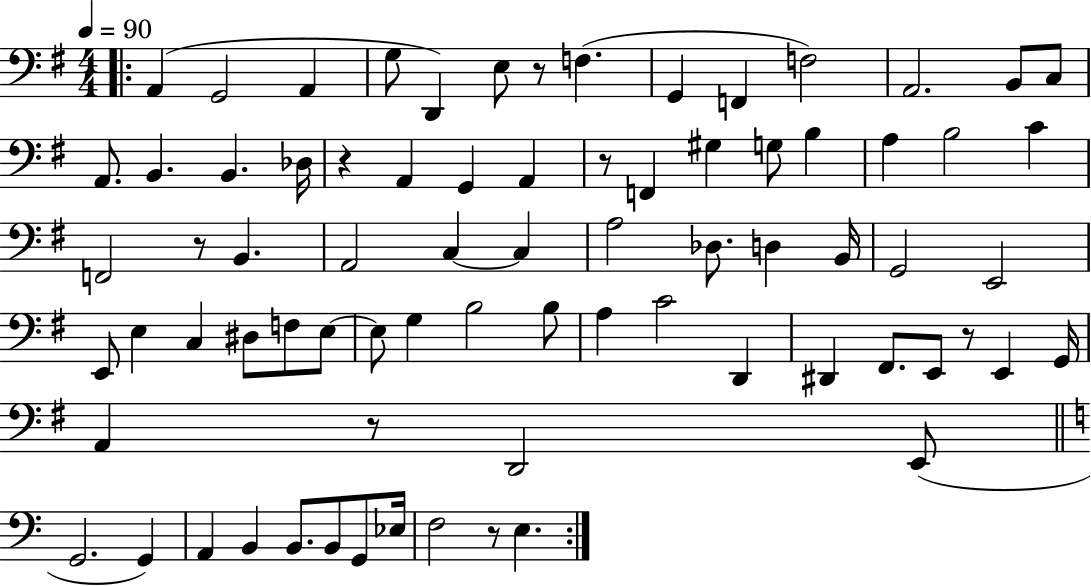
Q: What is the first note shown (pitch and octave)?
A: A2